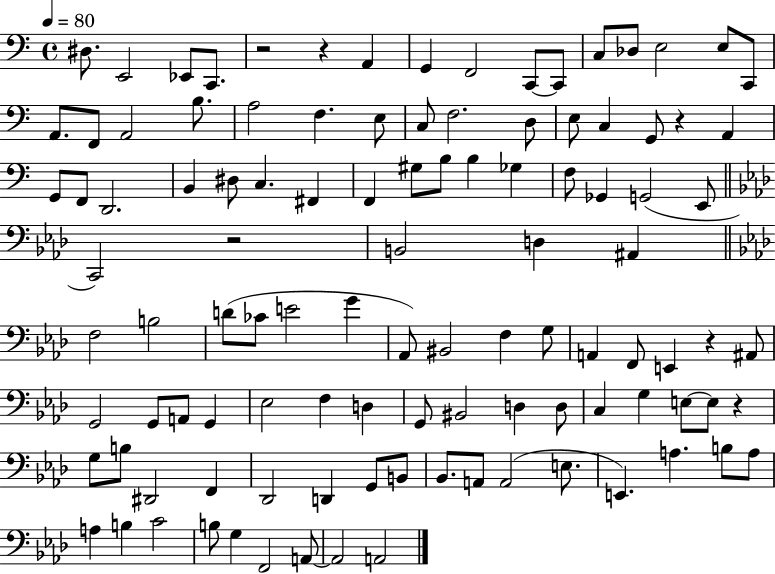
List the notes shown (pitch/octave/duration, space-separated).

D#3/e. E2/h Eb2/e C2/e. R/h R/q A2/q G2/q F2/h C2/e C2/e C3/e Db3/e E3/h E3/e C2/e A2/e. F2/e A2/h B3/e. A3/h F3/q. E3/e C3/e F3/h. D3/e E3/e C3/q G2/e R/q A2/q G2/e F2/e D2/h. B2/q D#3/e C3/q. F#2/q F2/q G#3/e B3/e B3/q Gb3/q F3/e Gb2/q G2/h E2/e C2/h R/h B2/h D3/q A#2/q F3/h B3/h D4/e Cb4/e E4/h G4/q Ab2/e B#2/h F3/q G3/e A2/q F2/e E2/q R/q A#2/e G2/h G2/e A2/e G2/q Eb3/h F3/q D3/q G2/e B#2/h D3/q D3/e C3/q G3/q E3/e E3/e R/q G3/e B3/e D#2/h F2/q Db2/h D2/q G2/e B2/e Bb2/e. A2/e A2/h E3/e. E2/q. A3/q. B3/e A3/e A3/q B3/q C4/h B3/e G3/q F2/h A2/e A2/h A2/h